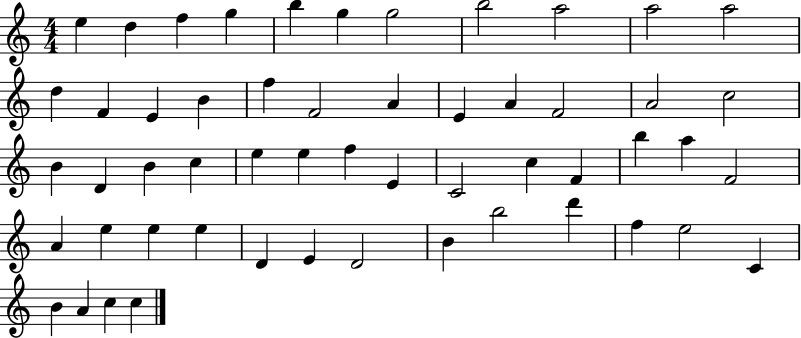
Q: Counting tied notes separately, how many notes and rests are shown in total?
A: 54